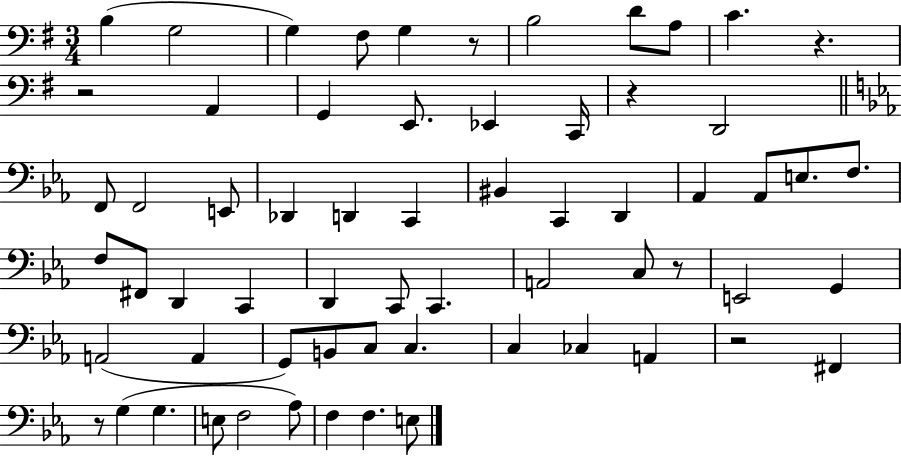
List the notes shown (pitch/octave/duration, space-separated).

B3/q G3/h G3/q F#3/e G3/q R/e B3/h D4/e A3/e C4/q. R/q. R/h A2/q G2/q E2/e. Eb2/q C2/s R/q D2/h F2/e F2/h E2/e Db2/q D2/q C2/q B#2/q C2/q D2/q Ab2/q Ab2/e E3/e. F3/e. F3/e F#2/e D2/q C2/q D2/q C2/e C2/q. A2/h C3/e R/e E2/h G2/q A2/h A2/q G2/e B2/e C3/e C3/q. C3/q Cb3/q A2/q R/h F#2/q R/e G3/q G3/q. E3/e F3/h Ab3/e F3/q F3/q. E3/e